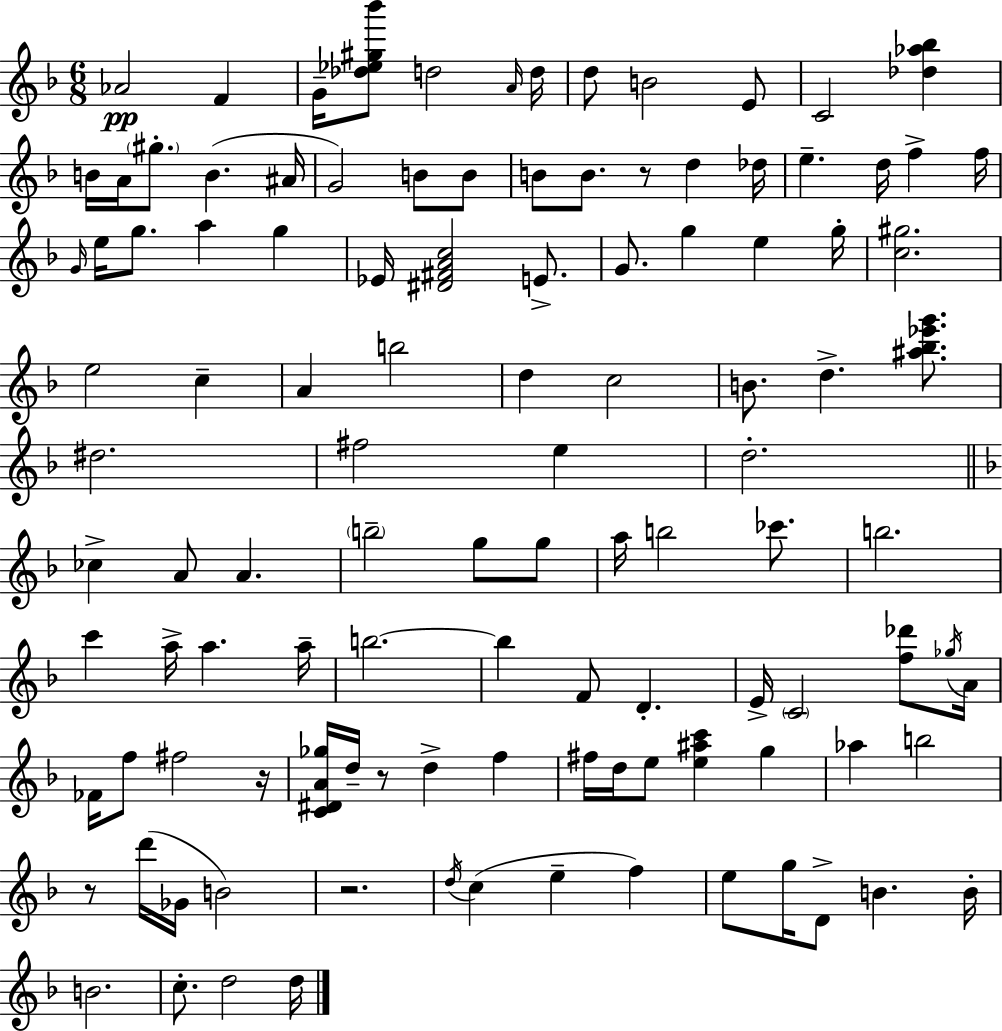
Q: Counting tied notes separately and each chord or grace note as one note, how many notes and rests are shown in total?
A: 112